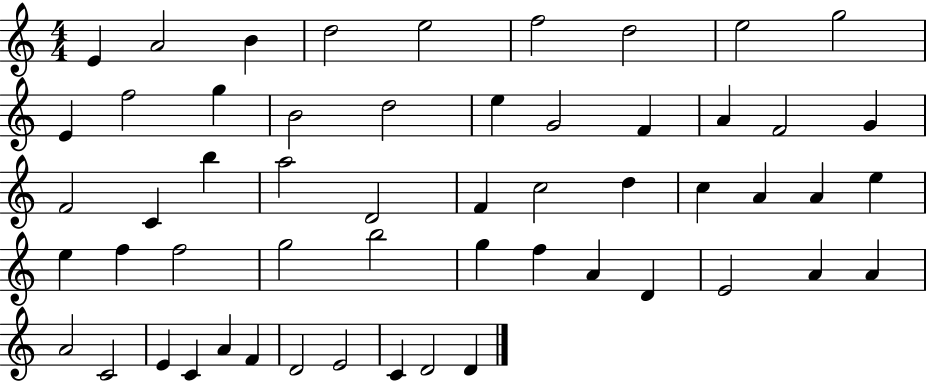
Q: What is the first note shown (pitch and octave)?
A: E4